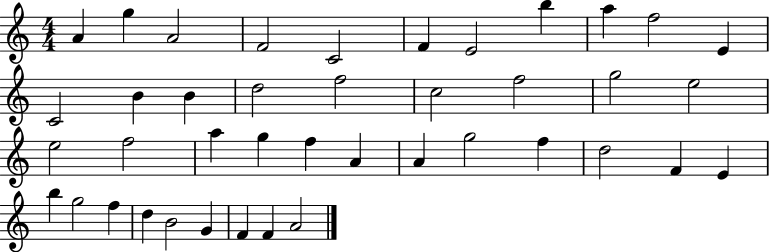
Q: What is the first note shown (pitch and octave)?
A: A4